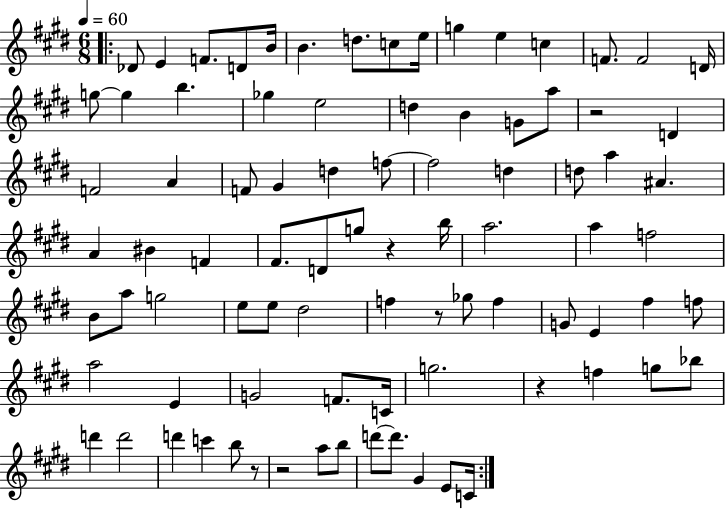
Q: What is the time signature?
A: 6/8